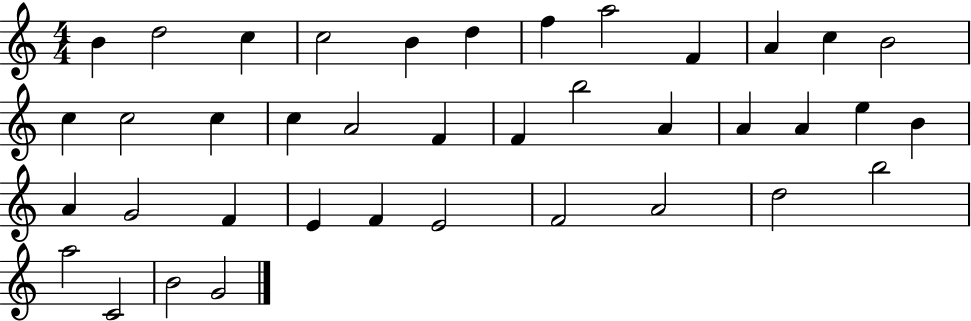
{
  \clef treble
  \numericTimeSignature
  \time 4/4
  \key c \major
  b'4 d''2 c''4 | c''2 b'4 d''4 | f''4 a''2 f'4 | a'4 c''4 b'2 | \break c''4 c''2 c''4 | c''4 a'2 f'4 | f'4 b''2 a'4 | a'4 a'4 e''4 b'4 | \break a'4 g'2 f'4 | e'4 f'4 e'2 | f'2 a'2 | d''2 b''2 | \break a''2 c'2 | b'2 g'2 | \bar "|."
}